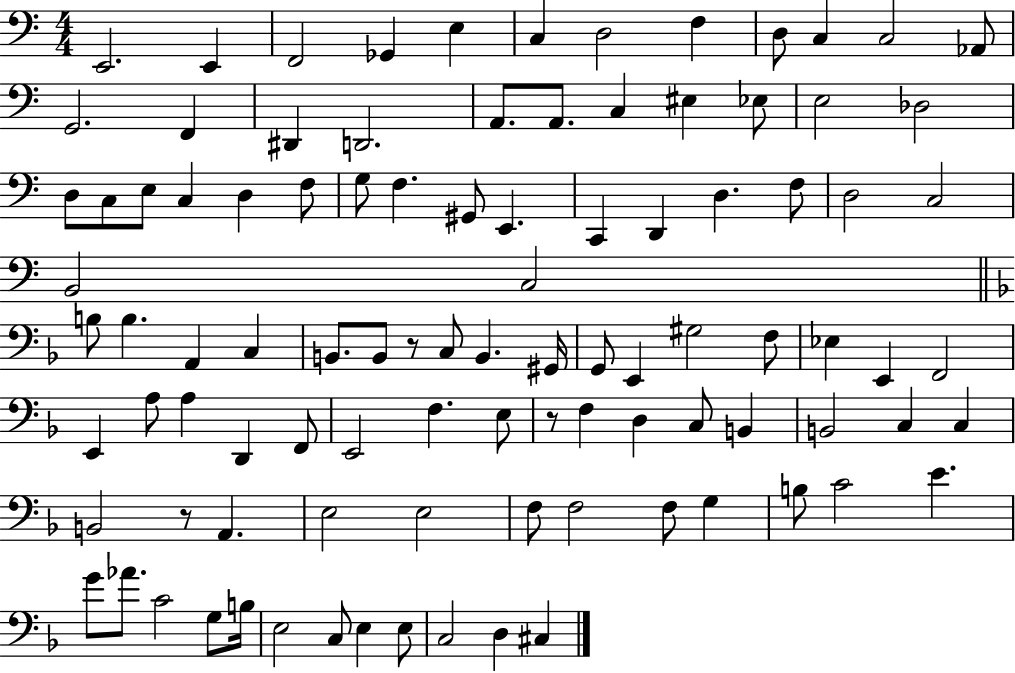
E2/h. E2/q F2/h Gb2/q E3/q C3/q D3/h F3/q D3/e C3/q C3/h Ab2/e G2/h. F2/q D#2/q D2/h. A2/e. A2/e. C3/q E#3/q Eb3/e E3/h Db3/h D3/e C3/e E3/e C3/q D3/q F3/e G3/e F3/q. G#2/e E2/q. C2/q D2/q D3/q. F3/e D3/h C3/h B2/h C3/h B3/e B3/q. A2/q C3/q B2/e. B2/e R/e C3/e B2/q. G#2/s G2/e E2/q G#3/h F3/e Eb3/q E2/q F2/h E2/q A3/e A3/q D2/q F2/e E2/h F3/q. E3/e R/e F3/q D3/q C3/e B2/q B2/h C3/q C3/q B2/h R/e A2/q. E3/h E3/h F3/e F3/h F3/e G3/q B3/e C4/h E4/q. G4/e Ab4/e. C4/h G3/e B3/s E3/h C3/e E3/q E3/e C3/h D3/q C#3/q